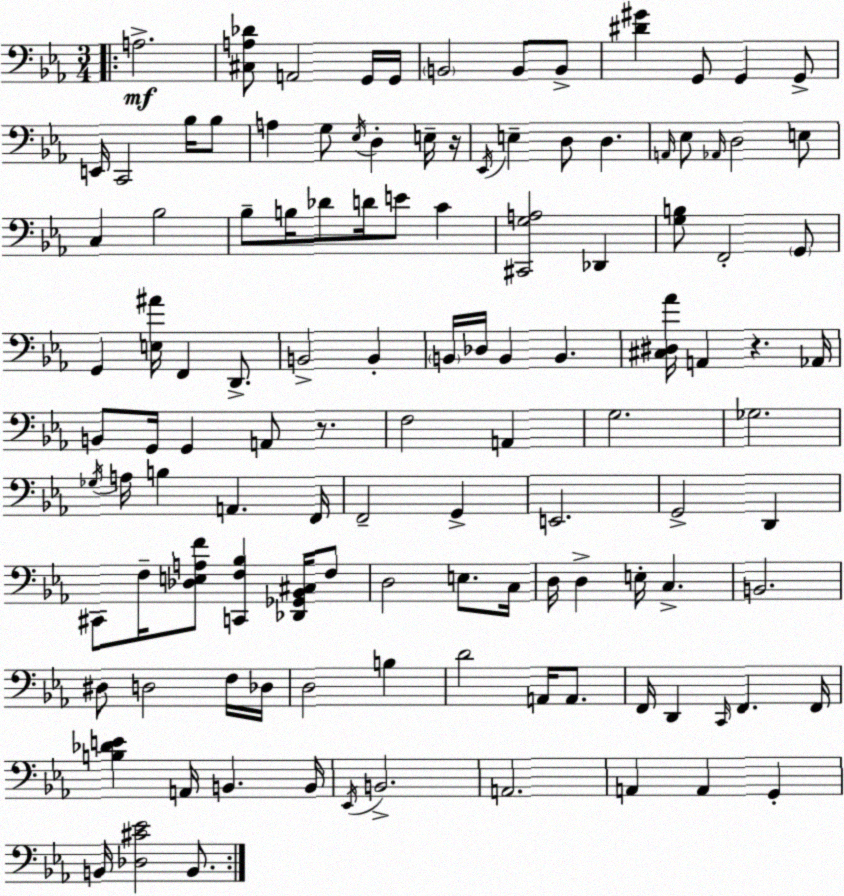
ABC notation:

X:1
T:
M:3/4
L:1/8
K:Eb clef=bass
|: !mf!!accent!=A,6 | [^C,=A,_D] =A,,4 G,,/2 G,,/2 | =B,,4 =B,, !accent!=B,, | [^D^G]2 =G,, =G,,2 !accent!=G,, |
=E,,/2 C,,4 B,/2 B, | =A,2 G, {/E,/2} .D,2 !tenuto!=E,/2 z/2 | {/E,,/2} !tenuto!=E,2 D, D,3 | {=A,,/2} E, {_A,,/2} D,4 =E, |
C,2 B,4 | !tenuto!B, =B,/2 _D =D/2 =E C2 | [^C,,G,=A,]4 _D,,2 | [G,=B,] .F,,4 G,, |
G,,2 [=E,^A]/2 F,,2 !accent!D,,3/2 | !accent!=B,,4 .=B,,2 | =B,,/2 _D,/2 =B,,2 =B,,3 | [^C,^D,A]/2 =A,,2 z3 _A,,/2 |
=B,, G,,/2 G,,2 =A,, z3/2 | F,4 =A,,2 | G,6 | _G,6 |
{/_G,/2} =A,/2 =B,2 =A,,3 F,,/2 | !tenuto!F,,4 !accent!G,,2 | =E,,6 | !accent!G,,4 D,,2 |
^C,, !tenuto!F,/2 [_D,=E,=A,F] [=C,,F,B,]2 [_D,,_G,,B,,^C,]/2 F, | D,4 =E,3/2 C,/2 | D,/2 !accent!D,2 .=E,/2 !accent!C,3 | =B,,6 |
^D, =D,4 F,/2 _D,/2 | D,4 =B,2 | D4 =A,,/2 =A,,3/2 | F,,/2 D,,2 {C,,/2} F,,3 F,,/2 |
[=B,_D=E]2 =A,,/2 =B,,3 =B,,/2 | {/E,,/2} !accent!=B,,6 | =A,,6 | =A,,2 =A,,2 .G,,2 |
=B,,/2 [_D,^CE]4 =B,,3/2 :|